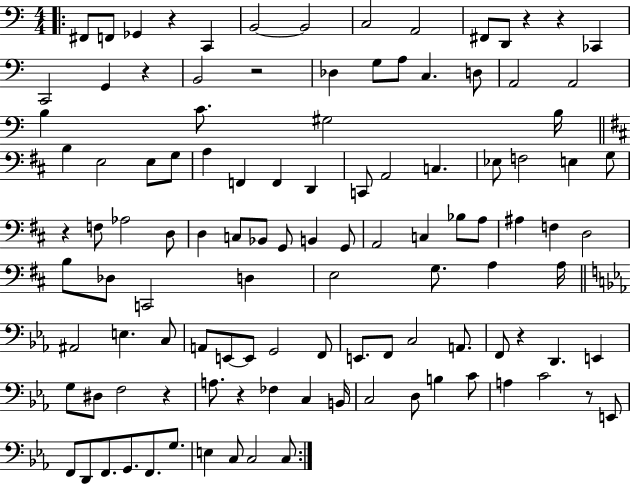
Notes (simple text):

F#2/e F2/e Gb2/q R/q C2/q B2/h B2/h C3/h A2/h F#2/e D2/e R/q R/q Cb2/q C2/h G2/q R/q B2/h R/h Db3/q G3/e A3/e C3/q. D3/e A2/h A2/h B3/q C4/e. G#3/h B3/s B3/q E3/h E3/e G3/e A3/q F2/q F2/q D2/q C2/e A2/h C3/q. Eb3/e F3/h E3/q G3/e R/q F3/e Ab3/h D3/e D3/q C3/e Bb2/e G2/e B2/q G2/e A2/h C3/q Bb3/e A3/e A#3/q F3/q D3/h B3/e Db3/e C2/h D3/q E3/h G3/e. A3/q A3/s A#2/h E3/q. C3/e A2/e E2/e E2/e G2/h F2/e E2/e. F2/e C3/h A2/e. F2/e R/q D2/q. E2/q G3/e D#3/e F3/h R/q A3/e. R/q Fb3/q C3/q B2/s C3/h D3/e B3/q C4/e A3/q C4/h R/e E2/e F2/e D2/e F2/e. G2/e. F2/e. G3/e. E3/q C3/e C3/h C3/e